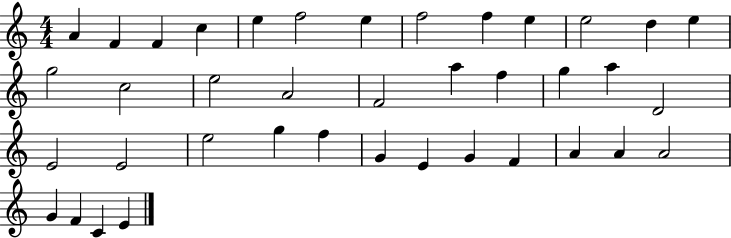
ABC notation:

X:1
T:
M:4/4
L:1/8
K:C
A2 F2 F2 c2 | e2 f4 e2 | f4 f2 e2 | e4 d2 e2 |
g4 c4 | e4 A4 | F4 a2 f2 | g2 a2 D4 |
E4 E4 | e4 g2 f2 | G2 E2 G2 F2 | A2 A2 A4 |
G2 F2 C2 E2 |]